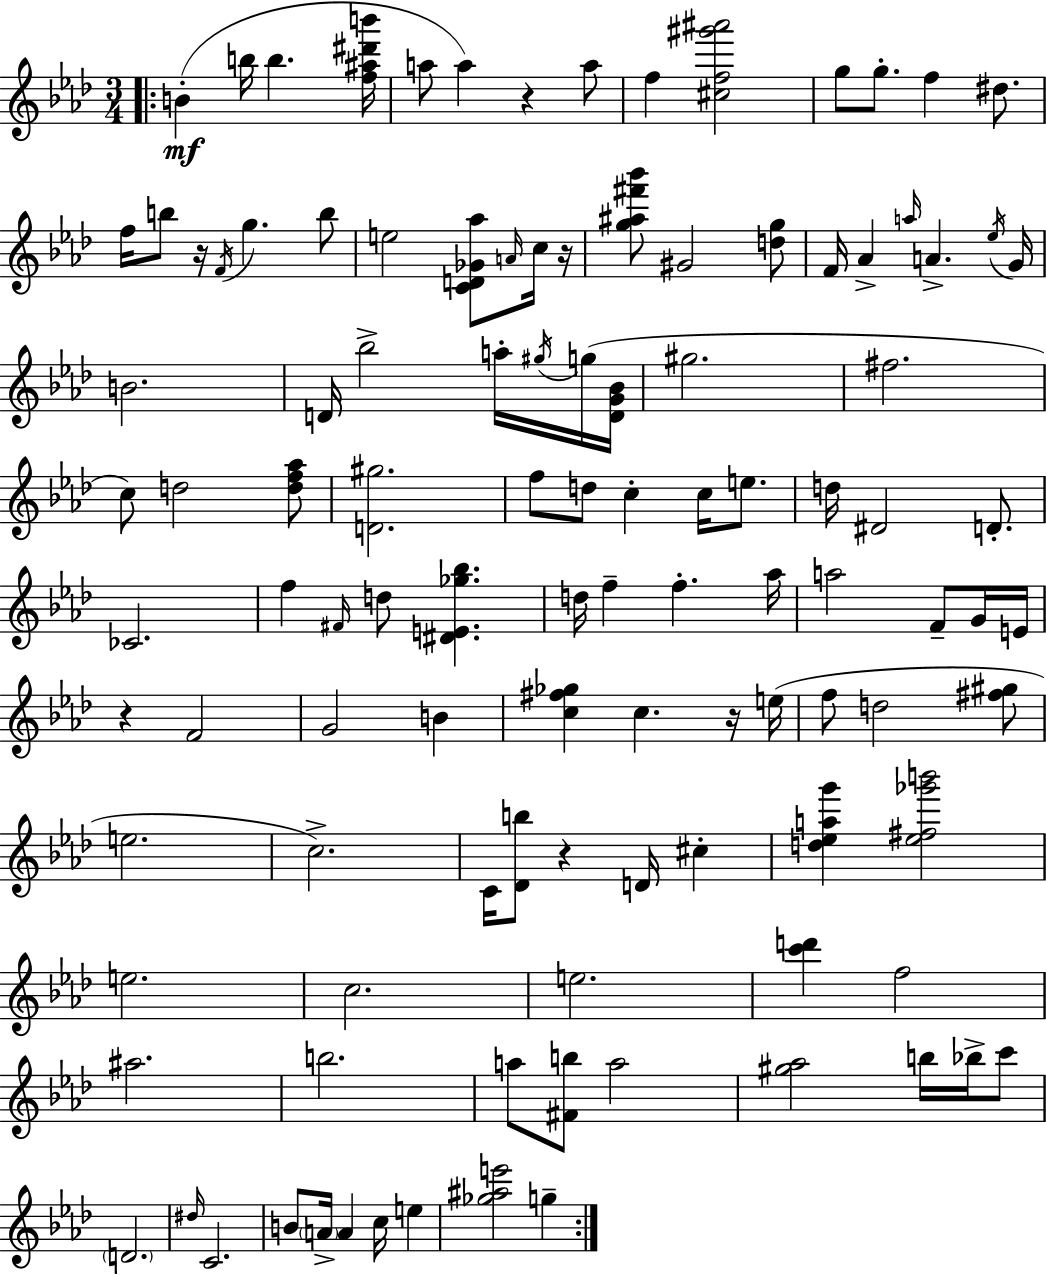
{
  \clef treble
  \numericTimeSignature
  \time 3/4
  \key f \minor
  \repeat volta 2 { \bar ".|:" b'4-.(\mf b''16 b''4. <f'' ais'' dis''' b'''>16 | a''8 a''4) r4 a''8 | f''4 <cis'' f'' gis''' ais'''>2 | g''8 g''8.-. f''4 dis''8. | \break f''16 b''8 r16 \acciaccatura { f'16 } g''4. b''8 | e''2 <c' d' ges' aes''>8 \grace { a'16 } c''16 r16 | <g'' ais'' fis''' bes'''>8 gis'2 <d'' g''>8 | f'16 aes'4-> \grace { a''16 } a'4.-> \acciaccatura { ees''16 } g'16 | \break b'2. | d'16 bes''2-> a''16-. \acciaccatura { gis''16 }( g''16 <d' g' bes'>16 | gis''2. | fis''2. | \break c''8) d''2 <d'' f'' aes''>8 | <d' gis''>2. | f''8 d''8 c''4-. c''16 e''8. | d''16 dis'2 d'8.-. | \break ces'2. | f''4 \grace { fis'16 } d''8 <dis' e' ges'' bes''>4. | d''16 f''4-- f''4.-. aes''16 | a''2 f'8-- g'16 e'16 | \break r4 f'2 | g'2 b'4 | <c'' fis'' ges''>4 c''4. r16 e''16( | f''8 d''2 <fis'' gis''>8 | \break e''2. | c''2.->) | c'16 <des' b''>8 r4 d'16 cis''4-. | <d'' ees'' a'' g'''>4 <ees'' fis'' ges''' b'''>2 | \break e''2. | c''2. | e''2. | <c''' d'''>4 f''2 | \break ais''2. | b''2. | a''8 <fis' b''>8 a''2 | <gis'' aes''>2 b''16 bes''16-> c'''8 | \break \parenthesize d'2. | \grace { dis''16 } c'2. | b'8 \parenthesize a'16-> a'4 c''16 e''4 | <ges'' ais'' e'''>2 g''4-- | \break }
}